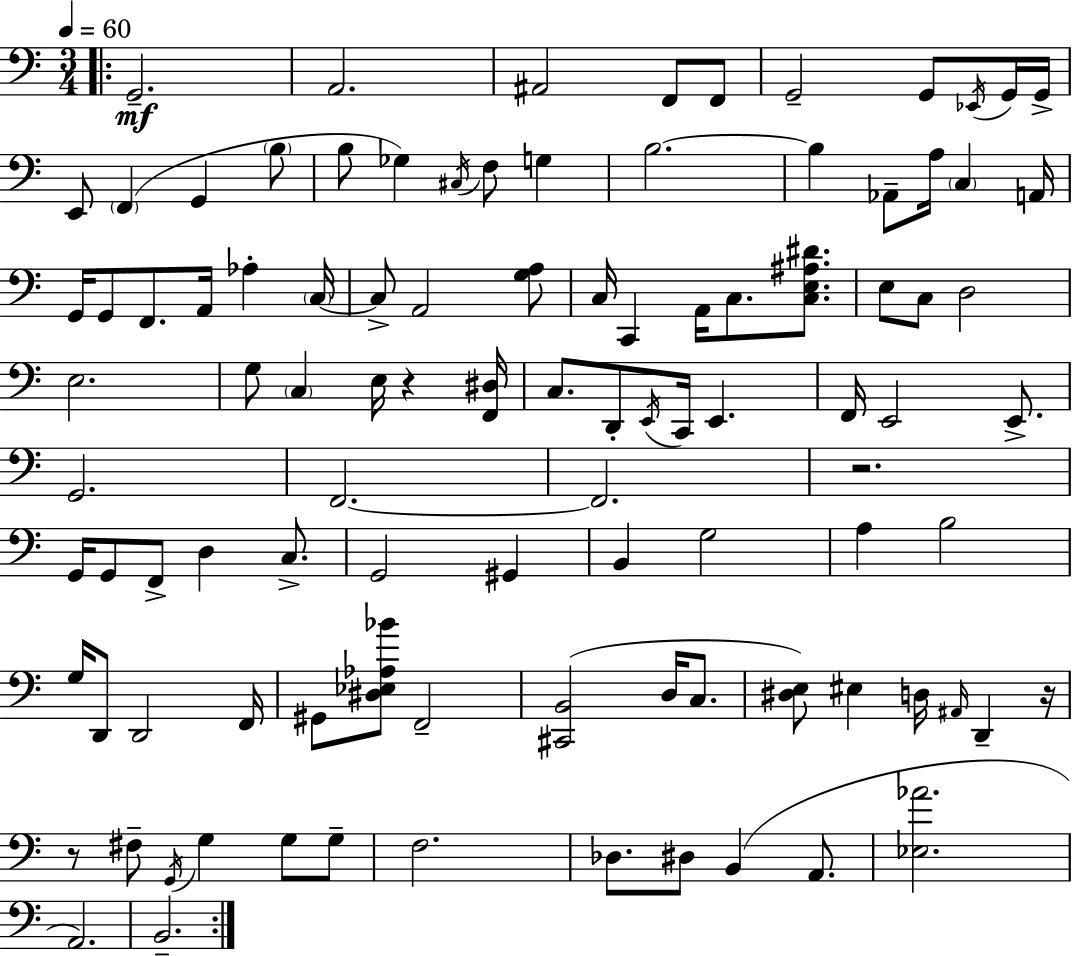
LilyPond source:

{
  \clef bass
  \numericTimeSignature
  \time 3/4
  \key a \minor
  \tempo 4 = 60
  \repeat volta 2 { \bar ".|:" g,2.--\mf | a,2. | ais,2 f,8 f,8 | g,2-- g,8 \acciaccatura { ees,16 } g,16 g,16-> | \break e,8 \parenthesize f,4( g,4 \parenthesize b8 | b8 ges4) \acciaccatura { cis16 } f8 g4 | b2.~ | b4 aes,8-- a16 \parenthesize c4 a,16 | \break g,16 g,8 f,8. a,16 aes4-. \parenthesize c16~ | c8-> a,2 <g a>8 | c16 c,4 a,16 c8. <c e ais dis'>8. | e8 c8 d2 | \break e2. | g8 \parenthesize c4 e16 r4 <f, dis>16 | c8. d,8-. \acciaccatura { e,16 } c,16 e,4. | f,16 e,2 e,8.-> | \break g,2. | f,2.~ | f,2. | r2. | \break g,16 g,8 f,8-> d4 c8.-> | g,2 gis,4 | b,4 g2 | a4 b2 | \break g16 d,8 d,2 f,16 | gis,8 <dis ees aes bes'>8 f,2-- | <cis, b,>2( d16 c8. | <dis e>8) eis4 d16 \grace { ais,16 } d,4-- r16 | \break r8 fis8-- \acciaccatura { g,16 } g4 g8 g8-- | f2. | des8. dis8 b,4( a,8. | <ees aes'>2. | \break a,2.) | b,2.-- | }
}